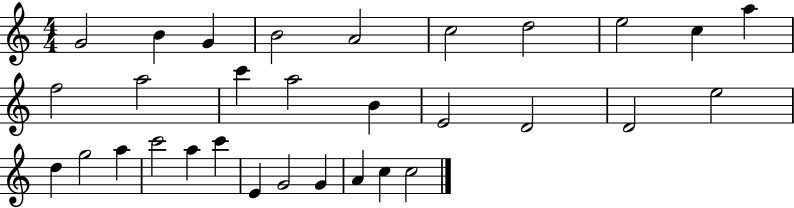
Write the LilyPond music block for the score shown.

{
  \clef treble
  \numericTimeSignature
  \time 4/4
  \key c \major
  g'2 b'4 g'4 | b'2 a'2 | c''2 d''2 | e''2 c''4 a''4 | \break f''2 a''2 | c'''4 a''2 b'4 | e'2 d'2 | d'2 e''2 | \break d''4 g''2 a''4 | c'''2 a''4 c'''4 | e'4 g'2 g'4 | a'4 c''4 c''2 | \break \bar "|."
}